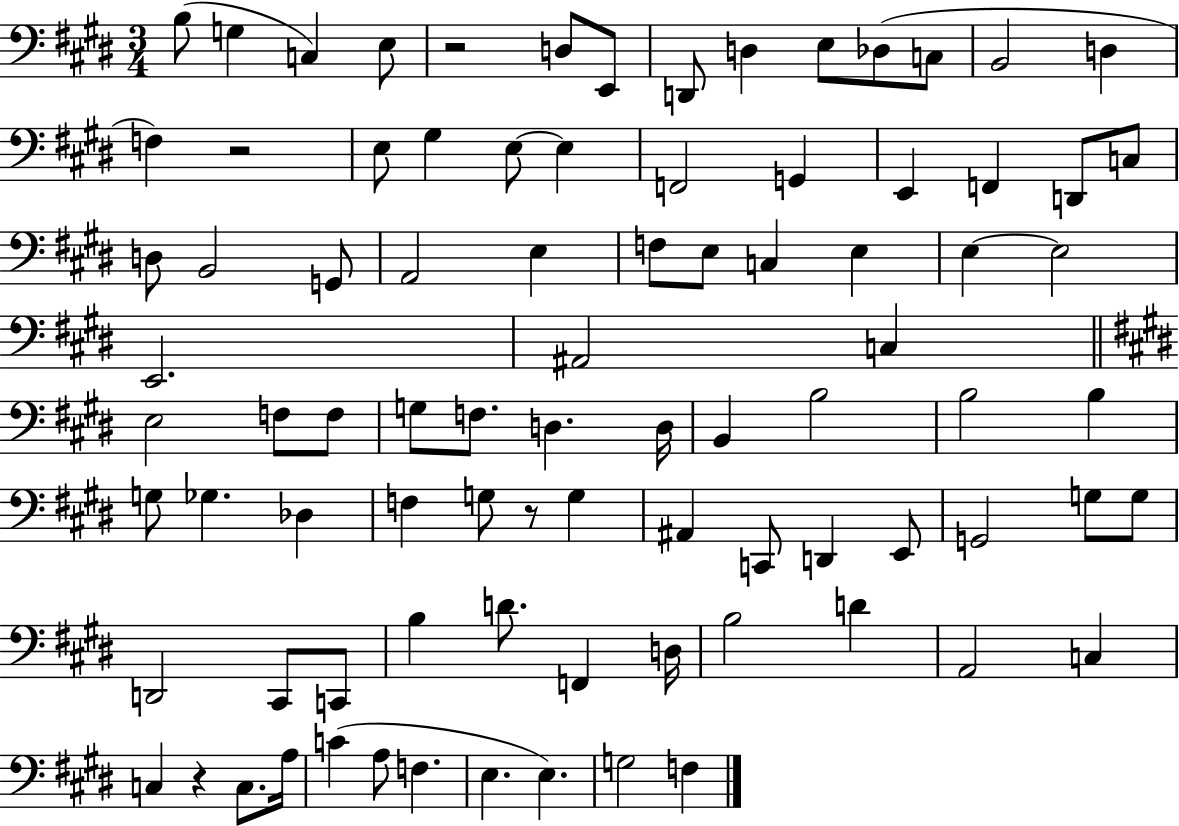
{
  \clef bass
  \numericTimeSignature
  \time 3/4
  \key e \major
  b8( g4 c4) e8 | r2 d8 e,8 | d,8 d4 e8 des8( c8 | b,2 d4 | \break f4) r2 | e8 gis4 e8~ e4 | f,2 g,4 | e,4 f,4 d,8 c8 | \break d8 b,2 g,8 | a,2 e4 | f8 e8 c4 e4 | e4~ e2 | \break e,2. | ais,2 c4 | \bar "||" \break \key e \major e2 f8 f8 | g8 f8. d4. d16 | b,4 b2 | b2 b4 | \break g8 ges4. des4 | f4 g8 r8 g4 | ais,4 c,8 d,4 e,8 | g,2 g8 g8 | \break d,2 cis,8 c,8 | b4 d'8. f,4 d16 | b2 d'4 | a,2 c4 | \break c4 r4 c8. a16 | c'4( a8 f4. | e4. e4.) | g2 f4 | \break \bar "|."
}